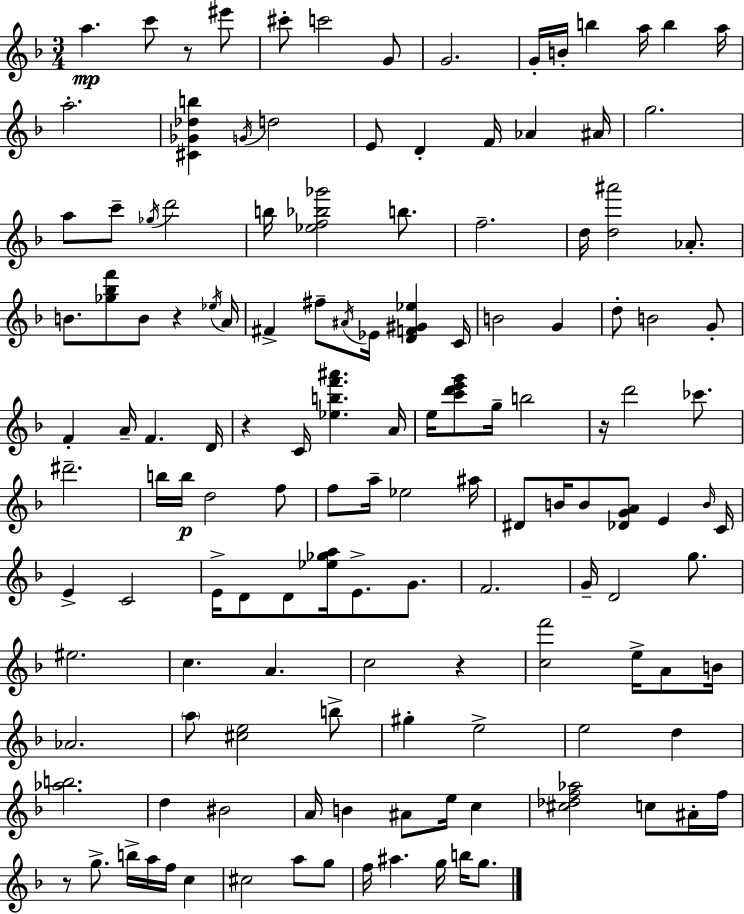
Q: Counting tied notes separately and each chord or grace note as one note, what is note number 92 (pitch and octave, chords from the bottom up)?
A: E#5